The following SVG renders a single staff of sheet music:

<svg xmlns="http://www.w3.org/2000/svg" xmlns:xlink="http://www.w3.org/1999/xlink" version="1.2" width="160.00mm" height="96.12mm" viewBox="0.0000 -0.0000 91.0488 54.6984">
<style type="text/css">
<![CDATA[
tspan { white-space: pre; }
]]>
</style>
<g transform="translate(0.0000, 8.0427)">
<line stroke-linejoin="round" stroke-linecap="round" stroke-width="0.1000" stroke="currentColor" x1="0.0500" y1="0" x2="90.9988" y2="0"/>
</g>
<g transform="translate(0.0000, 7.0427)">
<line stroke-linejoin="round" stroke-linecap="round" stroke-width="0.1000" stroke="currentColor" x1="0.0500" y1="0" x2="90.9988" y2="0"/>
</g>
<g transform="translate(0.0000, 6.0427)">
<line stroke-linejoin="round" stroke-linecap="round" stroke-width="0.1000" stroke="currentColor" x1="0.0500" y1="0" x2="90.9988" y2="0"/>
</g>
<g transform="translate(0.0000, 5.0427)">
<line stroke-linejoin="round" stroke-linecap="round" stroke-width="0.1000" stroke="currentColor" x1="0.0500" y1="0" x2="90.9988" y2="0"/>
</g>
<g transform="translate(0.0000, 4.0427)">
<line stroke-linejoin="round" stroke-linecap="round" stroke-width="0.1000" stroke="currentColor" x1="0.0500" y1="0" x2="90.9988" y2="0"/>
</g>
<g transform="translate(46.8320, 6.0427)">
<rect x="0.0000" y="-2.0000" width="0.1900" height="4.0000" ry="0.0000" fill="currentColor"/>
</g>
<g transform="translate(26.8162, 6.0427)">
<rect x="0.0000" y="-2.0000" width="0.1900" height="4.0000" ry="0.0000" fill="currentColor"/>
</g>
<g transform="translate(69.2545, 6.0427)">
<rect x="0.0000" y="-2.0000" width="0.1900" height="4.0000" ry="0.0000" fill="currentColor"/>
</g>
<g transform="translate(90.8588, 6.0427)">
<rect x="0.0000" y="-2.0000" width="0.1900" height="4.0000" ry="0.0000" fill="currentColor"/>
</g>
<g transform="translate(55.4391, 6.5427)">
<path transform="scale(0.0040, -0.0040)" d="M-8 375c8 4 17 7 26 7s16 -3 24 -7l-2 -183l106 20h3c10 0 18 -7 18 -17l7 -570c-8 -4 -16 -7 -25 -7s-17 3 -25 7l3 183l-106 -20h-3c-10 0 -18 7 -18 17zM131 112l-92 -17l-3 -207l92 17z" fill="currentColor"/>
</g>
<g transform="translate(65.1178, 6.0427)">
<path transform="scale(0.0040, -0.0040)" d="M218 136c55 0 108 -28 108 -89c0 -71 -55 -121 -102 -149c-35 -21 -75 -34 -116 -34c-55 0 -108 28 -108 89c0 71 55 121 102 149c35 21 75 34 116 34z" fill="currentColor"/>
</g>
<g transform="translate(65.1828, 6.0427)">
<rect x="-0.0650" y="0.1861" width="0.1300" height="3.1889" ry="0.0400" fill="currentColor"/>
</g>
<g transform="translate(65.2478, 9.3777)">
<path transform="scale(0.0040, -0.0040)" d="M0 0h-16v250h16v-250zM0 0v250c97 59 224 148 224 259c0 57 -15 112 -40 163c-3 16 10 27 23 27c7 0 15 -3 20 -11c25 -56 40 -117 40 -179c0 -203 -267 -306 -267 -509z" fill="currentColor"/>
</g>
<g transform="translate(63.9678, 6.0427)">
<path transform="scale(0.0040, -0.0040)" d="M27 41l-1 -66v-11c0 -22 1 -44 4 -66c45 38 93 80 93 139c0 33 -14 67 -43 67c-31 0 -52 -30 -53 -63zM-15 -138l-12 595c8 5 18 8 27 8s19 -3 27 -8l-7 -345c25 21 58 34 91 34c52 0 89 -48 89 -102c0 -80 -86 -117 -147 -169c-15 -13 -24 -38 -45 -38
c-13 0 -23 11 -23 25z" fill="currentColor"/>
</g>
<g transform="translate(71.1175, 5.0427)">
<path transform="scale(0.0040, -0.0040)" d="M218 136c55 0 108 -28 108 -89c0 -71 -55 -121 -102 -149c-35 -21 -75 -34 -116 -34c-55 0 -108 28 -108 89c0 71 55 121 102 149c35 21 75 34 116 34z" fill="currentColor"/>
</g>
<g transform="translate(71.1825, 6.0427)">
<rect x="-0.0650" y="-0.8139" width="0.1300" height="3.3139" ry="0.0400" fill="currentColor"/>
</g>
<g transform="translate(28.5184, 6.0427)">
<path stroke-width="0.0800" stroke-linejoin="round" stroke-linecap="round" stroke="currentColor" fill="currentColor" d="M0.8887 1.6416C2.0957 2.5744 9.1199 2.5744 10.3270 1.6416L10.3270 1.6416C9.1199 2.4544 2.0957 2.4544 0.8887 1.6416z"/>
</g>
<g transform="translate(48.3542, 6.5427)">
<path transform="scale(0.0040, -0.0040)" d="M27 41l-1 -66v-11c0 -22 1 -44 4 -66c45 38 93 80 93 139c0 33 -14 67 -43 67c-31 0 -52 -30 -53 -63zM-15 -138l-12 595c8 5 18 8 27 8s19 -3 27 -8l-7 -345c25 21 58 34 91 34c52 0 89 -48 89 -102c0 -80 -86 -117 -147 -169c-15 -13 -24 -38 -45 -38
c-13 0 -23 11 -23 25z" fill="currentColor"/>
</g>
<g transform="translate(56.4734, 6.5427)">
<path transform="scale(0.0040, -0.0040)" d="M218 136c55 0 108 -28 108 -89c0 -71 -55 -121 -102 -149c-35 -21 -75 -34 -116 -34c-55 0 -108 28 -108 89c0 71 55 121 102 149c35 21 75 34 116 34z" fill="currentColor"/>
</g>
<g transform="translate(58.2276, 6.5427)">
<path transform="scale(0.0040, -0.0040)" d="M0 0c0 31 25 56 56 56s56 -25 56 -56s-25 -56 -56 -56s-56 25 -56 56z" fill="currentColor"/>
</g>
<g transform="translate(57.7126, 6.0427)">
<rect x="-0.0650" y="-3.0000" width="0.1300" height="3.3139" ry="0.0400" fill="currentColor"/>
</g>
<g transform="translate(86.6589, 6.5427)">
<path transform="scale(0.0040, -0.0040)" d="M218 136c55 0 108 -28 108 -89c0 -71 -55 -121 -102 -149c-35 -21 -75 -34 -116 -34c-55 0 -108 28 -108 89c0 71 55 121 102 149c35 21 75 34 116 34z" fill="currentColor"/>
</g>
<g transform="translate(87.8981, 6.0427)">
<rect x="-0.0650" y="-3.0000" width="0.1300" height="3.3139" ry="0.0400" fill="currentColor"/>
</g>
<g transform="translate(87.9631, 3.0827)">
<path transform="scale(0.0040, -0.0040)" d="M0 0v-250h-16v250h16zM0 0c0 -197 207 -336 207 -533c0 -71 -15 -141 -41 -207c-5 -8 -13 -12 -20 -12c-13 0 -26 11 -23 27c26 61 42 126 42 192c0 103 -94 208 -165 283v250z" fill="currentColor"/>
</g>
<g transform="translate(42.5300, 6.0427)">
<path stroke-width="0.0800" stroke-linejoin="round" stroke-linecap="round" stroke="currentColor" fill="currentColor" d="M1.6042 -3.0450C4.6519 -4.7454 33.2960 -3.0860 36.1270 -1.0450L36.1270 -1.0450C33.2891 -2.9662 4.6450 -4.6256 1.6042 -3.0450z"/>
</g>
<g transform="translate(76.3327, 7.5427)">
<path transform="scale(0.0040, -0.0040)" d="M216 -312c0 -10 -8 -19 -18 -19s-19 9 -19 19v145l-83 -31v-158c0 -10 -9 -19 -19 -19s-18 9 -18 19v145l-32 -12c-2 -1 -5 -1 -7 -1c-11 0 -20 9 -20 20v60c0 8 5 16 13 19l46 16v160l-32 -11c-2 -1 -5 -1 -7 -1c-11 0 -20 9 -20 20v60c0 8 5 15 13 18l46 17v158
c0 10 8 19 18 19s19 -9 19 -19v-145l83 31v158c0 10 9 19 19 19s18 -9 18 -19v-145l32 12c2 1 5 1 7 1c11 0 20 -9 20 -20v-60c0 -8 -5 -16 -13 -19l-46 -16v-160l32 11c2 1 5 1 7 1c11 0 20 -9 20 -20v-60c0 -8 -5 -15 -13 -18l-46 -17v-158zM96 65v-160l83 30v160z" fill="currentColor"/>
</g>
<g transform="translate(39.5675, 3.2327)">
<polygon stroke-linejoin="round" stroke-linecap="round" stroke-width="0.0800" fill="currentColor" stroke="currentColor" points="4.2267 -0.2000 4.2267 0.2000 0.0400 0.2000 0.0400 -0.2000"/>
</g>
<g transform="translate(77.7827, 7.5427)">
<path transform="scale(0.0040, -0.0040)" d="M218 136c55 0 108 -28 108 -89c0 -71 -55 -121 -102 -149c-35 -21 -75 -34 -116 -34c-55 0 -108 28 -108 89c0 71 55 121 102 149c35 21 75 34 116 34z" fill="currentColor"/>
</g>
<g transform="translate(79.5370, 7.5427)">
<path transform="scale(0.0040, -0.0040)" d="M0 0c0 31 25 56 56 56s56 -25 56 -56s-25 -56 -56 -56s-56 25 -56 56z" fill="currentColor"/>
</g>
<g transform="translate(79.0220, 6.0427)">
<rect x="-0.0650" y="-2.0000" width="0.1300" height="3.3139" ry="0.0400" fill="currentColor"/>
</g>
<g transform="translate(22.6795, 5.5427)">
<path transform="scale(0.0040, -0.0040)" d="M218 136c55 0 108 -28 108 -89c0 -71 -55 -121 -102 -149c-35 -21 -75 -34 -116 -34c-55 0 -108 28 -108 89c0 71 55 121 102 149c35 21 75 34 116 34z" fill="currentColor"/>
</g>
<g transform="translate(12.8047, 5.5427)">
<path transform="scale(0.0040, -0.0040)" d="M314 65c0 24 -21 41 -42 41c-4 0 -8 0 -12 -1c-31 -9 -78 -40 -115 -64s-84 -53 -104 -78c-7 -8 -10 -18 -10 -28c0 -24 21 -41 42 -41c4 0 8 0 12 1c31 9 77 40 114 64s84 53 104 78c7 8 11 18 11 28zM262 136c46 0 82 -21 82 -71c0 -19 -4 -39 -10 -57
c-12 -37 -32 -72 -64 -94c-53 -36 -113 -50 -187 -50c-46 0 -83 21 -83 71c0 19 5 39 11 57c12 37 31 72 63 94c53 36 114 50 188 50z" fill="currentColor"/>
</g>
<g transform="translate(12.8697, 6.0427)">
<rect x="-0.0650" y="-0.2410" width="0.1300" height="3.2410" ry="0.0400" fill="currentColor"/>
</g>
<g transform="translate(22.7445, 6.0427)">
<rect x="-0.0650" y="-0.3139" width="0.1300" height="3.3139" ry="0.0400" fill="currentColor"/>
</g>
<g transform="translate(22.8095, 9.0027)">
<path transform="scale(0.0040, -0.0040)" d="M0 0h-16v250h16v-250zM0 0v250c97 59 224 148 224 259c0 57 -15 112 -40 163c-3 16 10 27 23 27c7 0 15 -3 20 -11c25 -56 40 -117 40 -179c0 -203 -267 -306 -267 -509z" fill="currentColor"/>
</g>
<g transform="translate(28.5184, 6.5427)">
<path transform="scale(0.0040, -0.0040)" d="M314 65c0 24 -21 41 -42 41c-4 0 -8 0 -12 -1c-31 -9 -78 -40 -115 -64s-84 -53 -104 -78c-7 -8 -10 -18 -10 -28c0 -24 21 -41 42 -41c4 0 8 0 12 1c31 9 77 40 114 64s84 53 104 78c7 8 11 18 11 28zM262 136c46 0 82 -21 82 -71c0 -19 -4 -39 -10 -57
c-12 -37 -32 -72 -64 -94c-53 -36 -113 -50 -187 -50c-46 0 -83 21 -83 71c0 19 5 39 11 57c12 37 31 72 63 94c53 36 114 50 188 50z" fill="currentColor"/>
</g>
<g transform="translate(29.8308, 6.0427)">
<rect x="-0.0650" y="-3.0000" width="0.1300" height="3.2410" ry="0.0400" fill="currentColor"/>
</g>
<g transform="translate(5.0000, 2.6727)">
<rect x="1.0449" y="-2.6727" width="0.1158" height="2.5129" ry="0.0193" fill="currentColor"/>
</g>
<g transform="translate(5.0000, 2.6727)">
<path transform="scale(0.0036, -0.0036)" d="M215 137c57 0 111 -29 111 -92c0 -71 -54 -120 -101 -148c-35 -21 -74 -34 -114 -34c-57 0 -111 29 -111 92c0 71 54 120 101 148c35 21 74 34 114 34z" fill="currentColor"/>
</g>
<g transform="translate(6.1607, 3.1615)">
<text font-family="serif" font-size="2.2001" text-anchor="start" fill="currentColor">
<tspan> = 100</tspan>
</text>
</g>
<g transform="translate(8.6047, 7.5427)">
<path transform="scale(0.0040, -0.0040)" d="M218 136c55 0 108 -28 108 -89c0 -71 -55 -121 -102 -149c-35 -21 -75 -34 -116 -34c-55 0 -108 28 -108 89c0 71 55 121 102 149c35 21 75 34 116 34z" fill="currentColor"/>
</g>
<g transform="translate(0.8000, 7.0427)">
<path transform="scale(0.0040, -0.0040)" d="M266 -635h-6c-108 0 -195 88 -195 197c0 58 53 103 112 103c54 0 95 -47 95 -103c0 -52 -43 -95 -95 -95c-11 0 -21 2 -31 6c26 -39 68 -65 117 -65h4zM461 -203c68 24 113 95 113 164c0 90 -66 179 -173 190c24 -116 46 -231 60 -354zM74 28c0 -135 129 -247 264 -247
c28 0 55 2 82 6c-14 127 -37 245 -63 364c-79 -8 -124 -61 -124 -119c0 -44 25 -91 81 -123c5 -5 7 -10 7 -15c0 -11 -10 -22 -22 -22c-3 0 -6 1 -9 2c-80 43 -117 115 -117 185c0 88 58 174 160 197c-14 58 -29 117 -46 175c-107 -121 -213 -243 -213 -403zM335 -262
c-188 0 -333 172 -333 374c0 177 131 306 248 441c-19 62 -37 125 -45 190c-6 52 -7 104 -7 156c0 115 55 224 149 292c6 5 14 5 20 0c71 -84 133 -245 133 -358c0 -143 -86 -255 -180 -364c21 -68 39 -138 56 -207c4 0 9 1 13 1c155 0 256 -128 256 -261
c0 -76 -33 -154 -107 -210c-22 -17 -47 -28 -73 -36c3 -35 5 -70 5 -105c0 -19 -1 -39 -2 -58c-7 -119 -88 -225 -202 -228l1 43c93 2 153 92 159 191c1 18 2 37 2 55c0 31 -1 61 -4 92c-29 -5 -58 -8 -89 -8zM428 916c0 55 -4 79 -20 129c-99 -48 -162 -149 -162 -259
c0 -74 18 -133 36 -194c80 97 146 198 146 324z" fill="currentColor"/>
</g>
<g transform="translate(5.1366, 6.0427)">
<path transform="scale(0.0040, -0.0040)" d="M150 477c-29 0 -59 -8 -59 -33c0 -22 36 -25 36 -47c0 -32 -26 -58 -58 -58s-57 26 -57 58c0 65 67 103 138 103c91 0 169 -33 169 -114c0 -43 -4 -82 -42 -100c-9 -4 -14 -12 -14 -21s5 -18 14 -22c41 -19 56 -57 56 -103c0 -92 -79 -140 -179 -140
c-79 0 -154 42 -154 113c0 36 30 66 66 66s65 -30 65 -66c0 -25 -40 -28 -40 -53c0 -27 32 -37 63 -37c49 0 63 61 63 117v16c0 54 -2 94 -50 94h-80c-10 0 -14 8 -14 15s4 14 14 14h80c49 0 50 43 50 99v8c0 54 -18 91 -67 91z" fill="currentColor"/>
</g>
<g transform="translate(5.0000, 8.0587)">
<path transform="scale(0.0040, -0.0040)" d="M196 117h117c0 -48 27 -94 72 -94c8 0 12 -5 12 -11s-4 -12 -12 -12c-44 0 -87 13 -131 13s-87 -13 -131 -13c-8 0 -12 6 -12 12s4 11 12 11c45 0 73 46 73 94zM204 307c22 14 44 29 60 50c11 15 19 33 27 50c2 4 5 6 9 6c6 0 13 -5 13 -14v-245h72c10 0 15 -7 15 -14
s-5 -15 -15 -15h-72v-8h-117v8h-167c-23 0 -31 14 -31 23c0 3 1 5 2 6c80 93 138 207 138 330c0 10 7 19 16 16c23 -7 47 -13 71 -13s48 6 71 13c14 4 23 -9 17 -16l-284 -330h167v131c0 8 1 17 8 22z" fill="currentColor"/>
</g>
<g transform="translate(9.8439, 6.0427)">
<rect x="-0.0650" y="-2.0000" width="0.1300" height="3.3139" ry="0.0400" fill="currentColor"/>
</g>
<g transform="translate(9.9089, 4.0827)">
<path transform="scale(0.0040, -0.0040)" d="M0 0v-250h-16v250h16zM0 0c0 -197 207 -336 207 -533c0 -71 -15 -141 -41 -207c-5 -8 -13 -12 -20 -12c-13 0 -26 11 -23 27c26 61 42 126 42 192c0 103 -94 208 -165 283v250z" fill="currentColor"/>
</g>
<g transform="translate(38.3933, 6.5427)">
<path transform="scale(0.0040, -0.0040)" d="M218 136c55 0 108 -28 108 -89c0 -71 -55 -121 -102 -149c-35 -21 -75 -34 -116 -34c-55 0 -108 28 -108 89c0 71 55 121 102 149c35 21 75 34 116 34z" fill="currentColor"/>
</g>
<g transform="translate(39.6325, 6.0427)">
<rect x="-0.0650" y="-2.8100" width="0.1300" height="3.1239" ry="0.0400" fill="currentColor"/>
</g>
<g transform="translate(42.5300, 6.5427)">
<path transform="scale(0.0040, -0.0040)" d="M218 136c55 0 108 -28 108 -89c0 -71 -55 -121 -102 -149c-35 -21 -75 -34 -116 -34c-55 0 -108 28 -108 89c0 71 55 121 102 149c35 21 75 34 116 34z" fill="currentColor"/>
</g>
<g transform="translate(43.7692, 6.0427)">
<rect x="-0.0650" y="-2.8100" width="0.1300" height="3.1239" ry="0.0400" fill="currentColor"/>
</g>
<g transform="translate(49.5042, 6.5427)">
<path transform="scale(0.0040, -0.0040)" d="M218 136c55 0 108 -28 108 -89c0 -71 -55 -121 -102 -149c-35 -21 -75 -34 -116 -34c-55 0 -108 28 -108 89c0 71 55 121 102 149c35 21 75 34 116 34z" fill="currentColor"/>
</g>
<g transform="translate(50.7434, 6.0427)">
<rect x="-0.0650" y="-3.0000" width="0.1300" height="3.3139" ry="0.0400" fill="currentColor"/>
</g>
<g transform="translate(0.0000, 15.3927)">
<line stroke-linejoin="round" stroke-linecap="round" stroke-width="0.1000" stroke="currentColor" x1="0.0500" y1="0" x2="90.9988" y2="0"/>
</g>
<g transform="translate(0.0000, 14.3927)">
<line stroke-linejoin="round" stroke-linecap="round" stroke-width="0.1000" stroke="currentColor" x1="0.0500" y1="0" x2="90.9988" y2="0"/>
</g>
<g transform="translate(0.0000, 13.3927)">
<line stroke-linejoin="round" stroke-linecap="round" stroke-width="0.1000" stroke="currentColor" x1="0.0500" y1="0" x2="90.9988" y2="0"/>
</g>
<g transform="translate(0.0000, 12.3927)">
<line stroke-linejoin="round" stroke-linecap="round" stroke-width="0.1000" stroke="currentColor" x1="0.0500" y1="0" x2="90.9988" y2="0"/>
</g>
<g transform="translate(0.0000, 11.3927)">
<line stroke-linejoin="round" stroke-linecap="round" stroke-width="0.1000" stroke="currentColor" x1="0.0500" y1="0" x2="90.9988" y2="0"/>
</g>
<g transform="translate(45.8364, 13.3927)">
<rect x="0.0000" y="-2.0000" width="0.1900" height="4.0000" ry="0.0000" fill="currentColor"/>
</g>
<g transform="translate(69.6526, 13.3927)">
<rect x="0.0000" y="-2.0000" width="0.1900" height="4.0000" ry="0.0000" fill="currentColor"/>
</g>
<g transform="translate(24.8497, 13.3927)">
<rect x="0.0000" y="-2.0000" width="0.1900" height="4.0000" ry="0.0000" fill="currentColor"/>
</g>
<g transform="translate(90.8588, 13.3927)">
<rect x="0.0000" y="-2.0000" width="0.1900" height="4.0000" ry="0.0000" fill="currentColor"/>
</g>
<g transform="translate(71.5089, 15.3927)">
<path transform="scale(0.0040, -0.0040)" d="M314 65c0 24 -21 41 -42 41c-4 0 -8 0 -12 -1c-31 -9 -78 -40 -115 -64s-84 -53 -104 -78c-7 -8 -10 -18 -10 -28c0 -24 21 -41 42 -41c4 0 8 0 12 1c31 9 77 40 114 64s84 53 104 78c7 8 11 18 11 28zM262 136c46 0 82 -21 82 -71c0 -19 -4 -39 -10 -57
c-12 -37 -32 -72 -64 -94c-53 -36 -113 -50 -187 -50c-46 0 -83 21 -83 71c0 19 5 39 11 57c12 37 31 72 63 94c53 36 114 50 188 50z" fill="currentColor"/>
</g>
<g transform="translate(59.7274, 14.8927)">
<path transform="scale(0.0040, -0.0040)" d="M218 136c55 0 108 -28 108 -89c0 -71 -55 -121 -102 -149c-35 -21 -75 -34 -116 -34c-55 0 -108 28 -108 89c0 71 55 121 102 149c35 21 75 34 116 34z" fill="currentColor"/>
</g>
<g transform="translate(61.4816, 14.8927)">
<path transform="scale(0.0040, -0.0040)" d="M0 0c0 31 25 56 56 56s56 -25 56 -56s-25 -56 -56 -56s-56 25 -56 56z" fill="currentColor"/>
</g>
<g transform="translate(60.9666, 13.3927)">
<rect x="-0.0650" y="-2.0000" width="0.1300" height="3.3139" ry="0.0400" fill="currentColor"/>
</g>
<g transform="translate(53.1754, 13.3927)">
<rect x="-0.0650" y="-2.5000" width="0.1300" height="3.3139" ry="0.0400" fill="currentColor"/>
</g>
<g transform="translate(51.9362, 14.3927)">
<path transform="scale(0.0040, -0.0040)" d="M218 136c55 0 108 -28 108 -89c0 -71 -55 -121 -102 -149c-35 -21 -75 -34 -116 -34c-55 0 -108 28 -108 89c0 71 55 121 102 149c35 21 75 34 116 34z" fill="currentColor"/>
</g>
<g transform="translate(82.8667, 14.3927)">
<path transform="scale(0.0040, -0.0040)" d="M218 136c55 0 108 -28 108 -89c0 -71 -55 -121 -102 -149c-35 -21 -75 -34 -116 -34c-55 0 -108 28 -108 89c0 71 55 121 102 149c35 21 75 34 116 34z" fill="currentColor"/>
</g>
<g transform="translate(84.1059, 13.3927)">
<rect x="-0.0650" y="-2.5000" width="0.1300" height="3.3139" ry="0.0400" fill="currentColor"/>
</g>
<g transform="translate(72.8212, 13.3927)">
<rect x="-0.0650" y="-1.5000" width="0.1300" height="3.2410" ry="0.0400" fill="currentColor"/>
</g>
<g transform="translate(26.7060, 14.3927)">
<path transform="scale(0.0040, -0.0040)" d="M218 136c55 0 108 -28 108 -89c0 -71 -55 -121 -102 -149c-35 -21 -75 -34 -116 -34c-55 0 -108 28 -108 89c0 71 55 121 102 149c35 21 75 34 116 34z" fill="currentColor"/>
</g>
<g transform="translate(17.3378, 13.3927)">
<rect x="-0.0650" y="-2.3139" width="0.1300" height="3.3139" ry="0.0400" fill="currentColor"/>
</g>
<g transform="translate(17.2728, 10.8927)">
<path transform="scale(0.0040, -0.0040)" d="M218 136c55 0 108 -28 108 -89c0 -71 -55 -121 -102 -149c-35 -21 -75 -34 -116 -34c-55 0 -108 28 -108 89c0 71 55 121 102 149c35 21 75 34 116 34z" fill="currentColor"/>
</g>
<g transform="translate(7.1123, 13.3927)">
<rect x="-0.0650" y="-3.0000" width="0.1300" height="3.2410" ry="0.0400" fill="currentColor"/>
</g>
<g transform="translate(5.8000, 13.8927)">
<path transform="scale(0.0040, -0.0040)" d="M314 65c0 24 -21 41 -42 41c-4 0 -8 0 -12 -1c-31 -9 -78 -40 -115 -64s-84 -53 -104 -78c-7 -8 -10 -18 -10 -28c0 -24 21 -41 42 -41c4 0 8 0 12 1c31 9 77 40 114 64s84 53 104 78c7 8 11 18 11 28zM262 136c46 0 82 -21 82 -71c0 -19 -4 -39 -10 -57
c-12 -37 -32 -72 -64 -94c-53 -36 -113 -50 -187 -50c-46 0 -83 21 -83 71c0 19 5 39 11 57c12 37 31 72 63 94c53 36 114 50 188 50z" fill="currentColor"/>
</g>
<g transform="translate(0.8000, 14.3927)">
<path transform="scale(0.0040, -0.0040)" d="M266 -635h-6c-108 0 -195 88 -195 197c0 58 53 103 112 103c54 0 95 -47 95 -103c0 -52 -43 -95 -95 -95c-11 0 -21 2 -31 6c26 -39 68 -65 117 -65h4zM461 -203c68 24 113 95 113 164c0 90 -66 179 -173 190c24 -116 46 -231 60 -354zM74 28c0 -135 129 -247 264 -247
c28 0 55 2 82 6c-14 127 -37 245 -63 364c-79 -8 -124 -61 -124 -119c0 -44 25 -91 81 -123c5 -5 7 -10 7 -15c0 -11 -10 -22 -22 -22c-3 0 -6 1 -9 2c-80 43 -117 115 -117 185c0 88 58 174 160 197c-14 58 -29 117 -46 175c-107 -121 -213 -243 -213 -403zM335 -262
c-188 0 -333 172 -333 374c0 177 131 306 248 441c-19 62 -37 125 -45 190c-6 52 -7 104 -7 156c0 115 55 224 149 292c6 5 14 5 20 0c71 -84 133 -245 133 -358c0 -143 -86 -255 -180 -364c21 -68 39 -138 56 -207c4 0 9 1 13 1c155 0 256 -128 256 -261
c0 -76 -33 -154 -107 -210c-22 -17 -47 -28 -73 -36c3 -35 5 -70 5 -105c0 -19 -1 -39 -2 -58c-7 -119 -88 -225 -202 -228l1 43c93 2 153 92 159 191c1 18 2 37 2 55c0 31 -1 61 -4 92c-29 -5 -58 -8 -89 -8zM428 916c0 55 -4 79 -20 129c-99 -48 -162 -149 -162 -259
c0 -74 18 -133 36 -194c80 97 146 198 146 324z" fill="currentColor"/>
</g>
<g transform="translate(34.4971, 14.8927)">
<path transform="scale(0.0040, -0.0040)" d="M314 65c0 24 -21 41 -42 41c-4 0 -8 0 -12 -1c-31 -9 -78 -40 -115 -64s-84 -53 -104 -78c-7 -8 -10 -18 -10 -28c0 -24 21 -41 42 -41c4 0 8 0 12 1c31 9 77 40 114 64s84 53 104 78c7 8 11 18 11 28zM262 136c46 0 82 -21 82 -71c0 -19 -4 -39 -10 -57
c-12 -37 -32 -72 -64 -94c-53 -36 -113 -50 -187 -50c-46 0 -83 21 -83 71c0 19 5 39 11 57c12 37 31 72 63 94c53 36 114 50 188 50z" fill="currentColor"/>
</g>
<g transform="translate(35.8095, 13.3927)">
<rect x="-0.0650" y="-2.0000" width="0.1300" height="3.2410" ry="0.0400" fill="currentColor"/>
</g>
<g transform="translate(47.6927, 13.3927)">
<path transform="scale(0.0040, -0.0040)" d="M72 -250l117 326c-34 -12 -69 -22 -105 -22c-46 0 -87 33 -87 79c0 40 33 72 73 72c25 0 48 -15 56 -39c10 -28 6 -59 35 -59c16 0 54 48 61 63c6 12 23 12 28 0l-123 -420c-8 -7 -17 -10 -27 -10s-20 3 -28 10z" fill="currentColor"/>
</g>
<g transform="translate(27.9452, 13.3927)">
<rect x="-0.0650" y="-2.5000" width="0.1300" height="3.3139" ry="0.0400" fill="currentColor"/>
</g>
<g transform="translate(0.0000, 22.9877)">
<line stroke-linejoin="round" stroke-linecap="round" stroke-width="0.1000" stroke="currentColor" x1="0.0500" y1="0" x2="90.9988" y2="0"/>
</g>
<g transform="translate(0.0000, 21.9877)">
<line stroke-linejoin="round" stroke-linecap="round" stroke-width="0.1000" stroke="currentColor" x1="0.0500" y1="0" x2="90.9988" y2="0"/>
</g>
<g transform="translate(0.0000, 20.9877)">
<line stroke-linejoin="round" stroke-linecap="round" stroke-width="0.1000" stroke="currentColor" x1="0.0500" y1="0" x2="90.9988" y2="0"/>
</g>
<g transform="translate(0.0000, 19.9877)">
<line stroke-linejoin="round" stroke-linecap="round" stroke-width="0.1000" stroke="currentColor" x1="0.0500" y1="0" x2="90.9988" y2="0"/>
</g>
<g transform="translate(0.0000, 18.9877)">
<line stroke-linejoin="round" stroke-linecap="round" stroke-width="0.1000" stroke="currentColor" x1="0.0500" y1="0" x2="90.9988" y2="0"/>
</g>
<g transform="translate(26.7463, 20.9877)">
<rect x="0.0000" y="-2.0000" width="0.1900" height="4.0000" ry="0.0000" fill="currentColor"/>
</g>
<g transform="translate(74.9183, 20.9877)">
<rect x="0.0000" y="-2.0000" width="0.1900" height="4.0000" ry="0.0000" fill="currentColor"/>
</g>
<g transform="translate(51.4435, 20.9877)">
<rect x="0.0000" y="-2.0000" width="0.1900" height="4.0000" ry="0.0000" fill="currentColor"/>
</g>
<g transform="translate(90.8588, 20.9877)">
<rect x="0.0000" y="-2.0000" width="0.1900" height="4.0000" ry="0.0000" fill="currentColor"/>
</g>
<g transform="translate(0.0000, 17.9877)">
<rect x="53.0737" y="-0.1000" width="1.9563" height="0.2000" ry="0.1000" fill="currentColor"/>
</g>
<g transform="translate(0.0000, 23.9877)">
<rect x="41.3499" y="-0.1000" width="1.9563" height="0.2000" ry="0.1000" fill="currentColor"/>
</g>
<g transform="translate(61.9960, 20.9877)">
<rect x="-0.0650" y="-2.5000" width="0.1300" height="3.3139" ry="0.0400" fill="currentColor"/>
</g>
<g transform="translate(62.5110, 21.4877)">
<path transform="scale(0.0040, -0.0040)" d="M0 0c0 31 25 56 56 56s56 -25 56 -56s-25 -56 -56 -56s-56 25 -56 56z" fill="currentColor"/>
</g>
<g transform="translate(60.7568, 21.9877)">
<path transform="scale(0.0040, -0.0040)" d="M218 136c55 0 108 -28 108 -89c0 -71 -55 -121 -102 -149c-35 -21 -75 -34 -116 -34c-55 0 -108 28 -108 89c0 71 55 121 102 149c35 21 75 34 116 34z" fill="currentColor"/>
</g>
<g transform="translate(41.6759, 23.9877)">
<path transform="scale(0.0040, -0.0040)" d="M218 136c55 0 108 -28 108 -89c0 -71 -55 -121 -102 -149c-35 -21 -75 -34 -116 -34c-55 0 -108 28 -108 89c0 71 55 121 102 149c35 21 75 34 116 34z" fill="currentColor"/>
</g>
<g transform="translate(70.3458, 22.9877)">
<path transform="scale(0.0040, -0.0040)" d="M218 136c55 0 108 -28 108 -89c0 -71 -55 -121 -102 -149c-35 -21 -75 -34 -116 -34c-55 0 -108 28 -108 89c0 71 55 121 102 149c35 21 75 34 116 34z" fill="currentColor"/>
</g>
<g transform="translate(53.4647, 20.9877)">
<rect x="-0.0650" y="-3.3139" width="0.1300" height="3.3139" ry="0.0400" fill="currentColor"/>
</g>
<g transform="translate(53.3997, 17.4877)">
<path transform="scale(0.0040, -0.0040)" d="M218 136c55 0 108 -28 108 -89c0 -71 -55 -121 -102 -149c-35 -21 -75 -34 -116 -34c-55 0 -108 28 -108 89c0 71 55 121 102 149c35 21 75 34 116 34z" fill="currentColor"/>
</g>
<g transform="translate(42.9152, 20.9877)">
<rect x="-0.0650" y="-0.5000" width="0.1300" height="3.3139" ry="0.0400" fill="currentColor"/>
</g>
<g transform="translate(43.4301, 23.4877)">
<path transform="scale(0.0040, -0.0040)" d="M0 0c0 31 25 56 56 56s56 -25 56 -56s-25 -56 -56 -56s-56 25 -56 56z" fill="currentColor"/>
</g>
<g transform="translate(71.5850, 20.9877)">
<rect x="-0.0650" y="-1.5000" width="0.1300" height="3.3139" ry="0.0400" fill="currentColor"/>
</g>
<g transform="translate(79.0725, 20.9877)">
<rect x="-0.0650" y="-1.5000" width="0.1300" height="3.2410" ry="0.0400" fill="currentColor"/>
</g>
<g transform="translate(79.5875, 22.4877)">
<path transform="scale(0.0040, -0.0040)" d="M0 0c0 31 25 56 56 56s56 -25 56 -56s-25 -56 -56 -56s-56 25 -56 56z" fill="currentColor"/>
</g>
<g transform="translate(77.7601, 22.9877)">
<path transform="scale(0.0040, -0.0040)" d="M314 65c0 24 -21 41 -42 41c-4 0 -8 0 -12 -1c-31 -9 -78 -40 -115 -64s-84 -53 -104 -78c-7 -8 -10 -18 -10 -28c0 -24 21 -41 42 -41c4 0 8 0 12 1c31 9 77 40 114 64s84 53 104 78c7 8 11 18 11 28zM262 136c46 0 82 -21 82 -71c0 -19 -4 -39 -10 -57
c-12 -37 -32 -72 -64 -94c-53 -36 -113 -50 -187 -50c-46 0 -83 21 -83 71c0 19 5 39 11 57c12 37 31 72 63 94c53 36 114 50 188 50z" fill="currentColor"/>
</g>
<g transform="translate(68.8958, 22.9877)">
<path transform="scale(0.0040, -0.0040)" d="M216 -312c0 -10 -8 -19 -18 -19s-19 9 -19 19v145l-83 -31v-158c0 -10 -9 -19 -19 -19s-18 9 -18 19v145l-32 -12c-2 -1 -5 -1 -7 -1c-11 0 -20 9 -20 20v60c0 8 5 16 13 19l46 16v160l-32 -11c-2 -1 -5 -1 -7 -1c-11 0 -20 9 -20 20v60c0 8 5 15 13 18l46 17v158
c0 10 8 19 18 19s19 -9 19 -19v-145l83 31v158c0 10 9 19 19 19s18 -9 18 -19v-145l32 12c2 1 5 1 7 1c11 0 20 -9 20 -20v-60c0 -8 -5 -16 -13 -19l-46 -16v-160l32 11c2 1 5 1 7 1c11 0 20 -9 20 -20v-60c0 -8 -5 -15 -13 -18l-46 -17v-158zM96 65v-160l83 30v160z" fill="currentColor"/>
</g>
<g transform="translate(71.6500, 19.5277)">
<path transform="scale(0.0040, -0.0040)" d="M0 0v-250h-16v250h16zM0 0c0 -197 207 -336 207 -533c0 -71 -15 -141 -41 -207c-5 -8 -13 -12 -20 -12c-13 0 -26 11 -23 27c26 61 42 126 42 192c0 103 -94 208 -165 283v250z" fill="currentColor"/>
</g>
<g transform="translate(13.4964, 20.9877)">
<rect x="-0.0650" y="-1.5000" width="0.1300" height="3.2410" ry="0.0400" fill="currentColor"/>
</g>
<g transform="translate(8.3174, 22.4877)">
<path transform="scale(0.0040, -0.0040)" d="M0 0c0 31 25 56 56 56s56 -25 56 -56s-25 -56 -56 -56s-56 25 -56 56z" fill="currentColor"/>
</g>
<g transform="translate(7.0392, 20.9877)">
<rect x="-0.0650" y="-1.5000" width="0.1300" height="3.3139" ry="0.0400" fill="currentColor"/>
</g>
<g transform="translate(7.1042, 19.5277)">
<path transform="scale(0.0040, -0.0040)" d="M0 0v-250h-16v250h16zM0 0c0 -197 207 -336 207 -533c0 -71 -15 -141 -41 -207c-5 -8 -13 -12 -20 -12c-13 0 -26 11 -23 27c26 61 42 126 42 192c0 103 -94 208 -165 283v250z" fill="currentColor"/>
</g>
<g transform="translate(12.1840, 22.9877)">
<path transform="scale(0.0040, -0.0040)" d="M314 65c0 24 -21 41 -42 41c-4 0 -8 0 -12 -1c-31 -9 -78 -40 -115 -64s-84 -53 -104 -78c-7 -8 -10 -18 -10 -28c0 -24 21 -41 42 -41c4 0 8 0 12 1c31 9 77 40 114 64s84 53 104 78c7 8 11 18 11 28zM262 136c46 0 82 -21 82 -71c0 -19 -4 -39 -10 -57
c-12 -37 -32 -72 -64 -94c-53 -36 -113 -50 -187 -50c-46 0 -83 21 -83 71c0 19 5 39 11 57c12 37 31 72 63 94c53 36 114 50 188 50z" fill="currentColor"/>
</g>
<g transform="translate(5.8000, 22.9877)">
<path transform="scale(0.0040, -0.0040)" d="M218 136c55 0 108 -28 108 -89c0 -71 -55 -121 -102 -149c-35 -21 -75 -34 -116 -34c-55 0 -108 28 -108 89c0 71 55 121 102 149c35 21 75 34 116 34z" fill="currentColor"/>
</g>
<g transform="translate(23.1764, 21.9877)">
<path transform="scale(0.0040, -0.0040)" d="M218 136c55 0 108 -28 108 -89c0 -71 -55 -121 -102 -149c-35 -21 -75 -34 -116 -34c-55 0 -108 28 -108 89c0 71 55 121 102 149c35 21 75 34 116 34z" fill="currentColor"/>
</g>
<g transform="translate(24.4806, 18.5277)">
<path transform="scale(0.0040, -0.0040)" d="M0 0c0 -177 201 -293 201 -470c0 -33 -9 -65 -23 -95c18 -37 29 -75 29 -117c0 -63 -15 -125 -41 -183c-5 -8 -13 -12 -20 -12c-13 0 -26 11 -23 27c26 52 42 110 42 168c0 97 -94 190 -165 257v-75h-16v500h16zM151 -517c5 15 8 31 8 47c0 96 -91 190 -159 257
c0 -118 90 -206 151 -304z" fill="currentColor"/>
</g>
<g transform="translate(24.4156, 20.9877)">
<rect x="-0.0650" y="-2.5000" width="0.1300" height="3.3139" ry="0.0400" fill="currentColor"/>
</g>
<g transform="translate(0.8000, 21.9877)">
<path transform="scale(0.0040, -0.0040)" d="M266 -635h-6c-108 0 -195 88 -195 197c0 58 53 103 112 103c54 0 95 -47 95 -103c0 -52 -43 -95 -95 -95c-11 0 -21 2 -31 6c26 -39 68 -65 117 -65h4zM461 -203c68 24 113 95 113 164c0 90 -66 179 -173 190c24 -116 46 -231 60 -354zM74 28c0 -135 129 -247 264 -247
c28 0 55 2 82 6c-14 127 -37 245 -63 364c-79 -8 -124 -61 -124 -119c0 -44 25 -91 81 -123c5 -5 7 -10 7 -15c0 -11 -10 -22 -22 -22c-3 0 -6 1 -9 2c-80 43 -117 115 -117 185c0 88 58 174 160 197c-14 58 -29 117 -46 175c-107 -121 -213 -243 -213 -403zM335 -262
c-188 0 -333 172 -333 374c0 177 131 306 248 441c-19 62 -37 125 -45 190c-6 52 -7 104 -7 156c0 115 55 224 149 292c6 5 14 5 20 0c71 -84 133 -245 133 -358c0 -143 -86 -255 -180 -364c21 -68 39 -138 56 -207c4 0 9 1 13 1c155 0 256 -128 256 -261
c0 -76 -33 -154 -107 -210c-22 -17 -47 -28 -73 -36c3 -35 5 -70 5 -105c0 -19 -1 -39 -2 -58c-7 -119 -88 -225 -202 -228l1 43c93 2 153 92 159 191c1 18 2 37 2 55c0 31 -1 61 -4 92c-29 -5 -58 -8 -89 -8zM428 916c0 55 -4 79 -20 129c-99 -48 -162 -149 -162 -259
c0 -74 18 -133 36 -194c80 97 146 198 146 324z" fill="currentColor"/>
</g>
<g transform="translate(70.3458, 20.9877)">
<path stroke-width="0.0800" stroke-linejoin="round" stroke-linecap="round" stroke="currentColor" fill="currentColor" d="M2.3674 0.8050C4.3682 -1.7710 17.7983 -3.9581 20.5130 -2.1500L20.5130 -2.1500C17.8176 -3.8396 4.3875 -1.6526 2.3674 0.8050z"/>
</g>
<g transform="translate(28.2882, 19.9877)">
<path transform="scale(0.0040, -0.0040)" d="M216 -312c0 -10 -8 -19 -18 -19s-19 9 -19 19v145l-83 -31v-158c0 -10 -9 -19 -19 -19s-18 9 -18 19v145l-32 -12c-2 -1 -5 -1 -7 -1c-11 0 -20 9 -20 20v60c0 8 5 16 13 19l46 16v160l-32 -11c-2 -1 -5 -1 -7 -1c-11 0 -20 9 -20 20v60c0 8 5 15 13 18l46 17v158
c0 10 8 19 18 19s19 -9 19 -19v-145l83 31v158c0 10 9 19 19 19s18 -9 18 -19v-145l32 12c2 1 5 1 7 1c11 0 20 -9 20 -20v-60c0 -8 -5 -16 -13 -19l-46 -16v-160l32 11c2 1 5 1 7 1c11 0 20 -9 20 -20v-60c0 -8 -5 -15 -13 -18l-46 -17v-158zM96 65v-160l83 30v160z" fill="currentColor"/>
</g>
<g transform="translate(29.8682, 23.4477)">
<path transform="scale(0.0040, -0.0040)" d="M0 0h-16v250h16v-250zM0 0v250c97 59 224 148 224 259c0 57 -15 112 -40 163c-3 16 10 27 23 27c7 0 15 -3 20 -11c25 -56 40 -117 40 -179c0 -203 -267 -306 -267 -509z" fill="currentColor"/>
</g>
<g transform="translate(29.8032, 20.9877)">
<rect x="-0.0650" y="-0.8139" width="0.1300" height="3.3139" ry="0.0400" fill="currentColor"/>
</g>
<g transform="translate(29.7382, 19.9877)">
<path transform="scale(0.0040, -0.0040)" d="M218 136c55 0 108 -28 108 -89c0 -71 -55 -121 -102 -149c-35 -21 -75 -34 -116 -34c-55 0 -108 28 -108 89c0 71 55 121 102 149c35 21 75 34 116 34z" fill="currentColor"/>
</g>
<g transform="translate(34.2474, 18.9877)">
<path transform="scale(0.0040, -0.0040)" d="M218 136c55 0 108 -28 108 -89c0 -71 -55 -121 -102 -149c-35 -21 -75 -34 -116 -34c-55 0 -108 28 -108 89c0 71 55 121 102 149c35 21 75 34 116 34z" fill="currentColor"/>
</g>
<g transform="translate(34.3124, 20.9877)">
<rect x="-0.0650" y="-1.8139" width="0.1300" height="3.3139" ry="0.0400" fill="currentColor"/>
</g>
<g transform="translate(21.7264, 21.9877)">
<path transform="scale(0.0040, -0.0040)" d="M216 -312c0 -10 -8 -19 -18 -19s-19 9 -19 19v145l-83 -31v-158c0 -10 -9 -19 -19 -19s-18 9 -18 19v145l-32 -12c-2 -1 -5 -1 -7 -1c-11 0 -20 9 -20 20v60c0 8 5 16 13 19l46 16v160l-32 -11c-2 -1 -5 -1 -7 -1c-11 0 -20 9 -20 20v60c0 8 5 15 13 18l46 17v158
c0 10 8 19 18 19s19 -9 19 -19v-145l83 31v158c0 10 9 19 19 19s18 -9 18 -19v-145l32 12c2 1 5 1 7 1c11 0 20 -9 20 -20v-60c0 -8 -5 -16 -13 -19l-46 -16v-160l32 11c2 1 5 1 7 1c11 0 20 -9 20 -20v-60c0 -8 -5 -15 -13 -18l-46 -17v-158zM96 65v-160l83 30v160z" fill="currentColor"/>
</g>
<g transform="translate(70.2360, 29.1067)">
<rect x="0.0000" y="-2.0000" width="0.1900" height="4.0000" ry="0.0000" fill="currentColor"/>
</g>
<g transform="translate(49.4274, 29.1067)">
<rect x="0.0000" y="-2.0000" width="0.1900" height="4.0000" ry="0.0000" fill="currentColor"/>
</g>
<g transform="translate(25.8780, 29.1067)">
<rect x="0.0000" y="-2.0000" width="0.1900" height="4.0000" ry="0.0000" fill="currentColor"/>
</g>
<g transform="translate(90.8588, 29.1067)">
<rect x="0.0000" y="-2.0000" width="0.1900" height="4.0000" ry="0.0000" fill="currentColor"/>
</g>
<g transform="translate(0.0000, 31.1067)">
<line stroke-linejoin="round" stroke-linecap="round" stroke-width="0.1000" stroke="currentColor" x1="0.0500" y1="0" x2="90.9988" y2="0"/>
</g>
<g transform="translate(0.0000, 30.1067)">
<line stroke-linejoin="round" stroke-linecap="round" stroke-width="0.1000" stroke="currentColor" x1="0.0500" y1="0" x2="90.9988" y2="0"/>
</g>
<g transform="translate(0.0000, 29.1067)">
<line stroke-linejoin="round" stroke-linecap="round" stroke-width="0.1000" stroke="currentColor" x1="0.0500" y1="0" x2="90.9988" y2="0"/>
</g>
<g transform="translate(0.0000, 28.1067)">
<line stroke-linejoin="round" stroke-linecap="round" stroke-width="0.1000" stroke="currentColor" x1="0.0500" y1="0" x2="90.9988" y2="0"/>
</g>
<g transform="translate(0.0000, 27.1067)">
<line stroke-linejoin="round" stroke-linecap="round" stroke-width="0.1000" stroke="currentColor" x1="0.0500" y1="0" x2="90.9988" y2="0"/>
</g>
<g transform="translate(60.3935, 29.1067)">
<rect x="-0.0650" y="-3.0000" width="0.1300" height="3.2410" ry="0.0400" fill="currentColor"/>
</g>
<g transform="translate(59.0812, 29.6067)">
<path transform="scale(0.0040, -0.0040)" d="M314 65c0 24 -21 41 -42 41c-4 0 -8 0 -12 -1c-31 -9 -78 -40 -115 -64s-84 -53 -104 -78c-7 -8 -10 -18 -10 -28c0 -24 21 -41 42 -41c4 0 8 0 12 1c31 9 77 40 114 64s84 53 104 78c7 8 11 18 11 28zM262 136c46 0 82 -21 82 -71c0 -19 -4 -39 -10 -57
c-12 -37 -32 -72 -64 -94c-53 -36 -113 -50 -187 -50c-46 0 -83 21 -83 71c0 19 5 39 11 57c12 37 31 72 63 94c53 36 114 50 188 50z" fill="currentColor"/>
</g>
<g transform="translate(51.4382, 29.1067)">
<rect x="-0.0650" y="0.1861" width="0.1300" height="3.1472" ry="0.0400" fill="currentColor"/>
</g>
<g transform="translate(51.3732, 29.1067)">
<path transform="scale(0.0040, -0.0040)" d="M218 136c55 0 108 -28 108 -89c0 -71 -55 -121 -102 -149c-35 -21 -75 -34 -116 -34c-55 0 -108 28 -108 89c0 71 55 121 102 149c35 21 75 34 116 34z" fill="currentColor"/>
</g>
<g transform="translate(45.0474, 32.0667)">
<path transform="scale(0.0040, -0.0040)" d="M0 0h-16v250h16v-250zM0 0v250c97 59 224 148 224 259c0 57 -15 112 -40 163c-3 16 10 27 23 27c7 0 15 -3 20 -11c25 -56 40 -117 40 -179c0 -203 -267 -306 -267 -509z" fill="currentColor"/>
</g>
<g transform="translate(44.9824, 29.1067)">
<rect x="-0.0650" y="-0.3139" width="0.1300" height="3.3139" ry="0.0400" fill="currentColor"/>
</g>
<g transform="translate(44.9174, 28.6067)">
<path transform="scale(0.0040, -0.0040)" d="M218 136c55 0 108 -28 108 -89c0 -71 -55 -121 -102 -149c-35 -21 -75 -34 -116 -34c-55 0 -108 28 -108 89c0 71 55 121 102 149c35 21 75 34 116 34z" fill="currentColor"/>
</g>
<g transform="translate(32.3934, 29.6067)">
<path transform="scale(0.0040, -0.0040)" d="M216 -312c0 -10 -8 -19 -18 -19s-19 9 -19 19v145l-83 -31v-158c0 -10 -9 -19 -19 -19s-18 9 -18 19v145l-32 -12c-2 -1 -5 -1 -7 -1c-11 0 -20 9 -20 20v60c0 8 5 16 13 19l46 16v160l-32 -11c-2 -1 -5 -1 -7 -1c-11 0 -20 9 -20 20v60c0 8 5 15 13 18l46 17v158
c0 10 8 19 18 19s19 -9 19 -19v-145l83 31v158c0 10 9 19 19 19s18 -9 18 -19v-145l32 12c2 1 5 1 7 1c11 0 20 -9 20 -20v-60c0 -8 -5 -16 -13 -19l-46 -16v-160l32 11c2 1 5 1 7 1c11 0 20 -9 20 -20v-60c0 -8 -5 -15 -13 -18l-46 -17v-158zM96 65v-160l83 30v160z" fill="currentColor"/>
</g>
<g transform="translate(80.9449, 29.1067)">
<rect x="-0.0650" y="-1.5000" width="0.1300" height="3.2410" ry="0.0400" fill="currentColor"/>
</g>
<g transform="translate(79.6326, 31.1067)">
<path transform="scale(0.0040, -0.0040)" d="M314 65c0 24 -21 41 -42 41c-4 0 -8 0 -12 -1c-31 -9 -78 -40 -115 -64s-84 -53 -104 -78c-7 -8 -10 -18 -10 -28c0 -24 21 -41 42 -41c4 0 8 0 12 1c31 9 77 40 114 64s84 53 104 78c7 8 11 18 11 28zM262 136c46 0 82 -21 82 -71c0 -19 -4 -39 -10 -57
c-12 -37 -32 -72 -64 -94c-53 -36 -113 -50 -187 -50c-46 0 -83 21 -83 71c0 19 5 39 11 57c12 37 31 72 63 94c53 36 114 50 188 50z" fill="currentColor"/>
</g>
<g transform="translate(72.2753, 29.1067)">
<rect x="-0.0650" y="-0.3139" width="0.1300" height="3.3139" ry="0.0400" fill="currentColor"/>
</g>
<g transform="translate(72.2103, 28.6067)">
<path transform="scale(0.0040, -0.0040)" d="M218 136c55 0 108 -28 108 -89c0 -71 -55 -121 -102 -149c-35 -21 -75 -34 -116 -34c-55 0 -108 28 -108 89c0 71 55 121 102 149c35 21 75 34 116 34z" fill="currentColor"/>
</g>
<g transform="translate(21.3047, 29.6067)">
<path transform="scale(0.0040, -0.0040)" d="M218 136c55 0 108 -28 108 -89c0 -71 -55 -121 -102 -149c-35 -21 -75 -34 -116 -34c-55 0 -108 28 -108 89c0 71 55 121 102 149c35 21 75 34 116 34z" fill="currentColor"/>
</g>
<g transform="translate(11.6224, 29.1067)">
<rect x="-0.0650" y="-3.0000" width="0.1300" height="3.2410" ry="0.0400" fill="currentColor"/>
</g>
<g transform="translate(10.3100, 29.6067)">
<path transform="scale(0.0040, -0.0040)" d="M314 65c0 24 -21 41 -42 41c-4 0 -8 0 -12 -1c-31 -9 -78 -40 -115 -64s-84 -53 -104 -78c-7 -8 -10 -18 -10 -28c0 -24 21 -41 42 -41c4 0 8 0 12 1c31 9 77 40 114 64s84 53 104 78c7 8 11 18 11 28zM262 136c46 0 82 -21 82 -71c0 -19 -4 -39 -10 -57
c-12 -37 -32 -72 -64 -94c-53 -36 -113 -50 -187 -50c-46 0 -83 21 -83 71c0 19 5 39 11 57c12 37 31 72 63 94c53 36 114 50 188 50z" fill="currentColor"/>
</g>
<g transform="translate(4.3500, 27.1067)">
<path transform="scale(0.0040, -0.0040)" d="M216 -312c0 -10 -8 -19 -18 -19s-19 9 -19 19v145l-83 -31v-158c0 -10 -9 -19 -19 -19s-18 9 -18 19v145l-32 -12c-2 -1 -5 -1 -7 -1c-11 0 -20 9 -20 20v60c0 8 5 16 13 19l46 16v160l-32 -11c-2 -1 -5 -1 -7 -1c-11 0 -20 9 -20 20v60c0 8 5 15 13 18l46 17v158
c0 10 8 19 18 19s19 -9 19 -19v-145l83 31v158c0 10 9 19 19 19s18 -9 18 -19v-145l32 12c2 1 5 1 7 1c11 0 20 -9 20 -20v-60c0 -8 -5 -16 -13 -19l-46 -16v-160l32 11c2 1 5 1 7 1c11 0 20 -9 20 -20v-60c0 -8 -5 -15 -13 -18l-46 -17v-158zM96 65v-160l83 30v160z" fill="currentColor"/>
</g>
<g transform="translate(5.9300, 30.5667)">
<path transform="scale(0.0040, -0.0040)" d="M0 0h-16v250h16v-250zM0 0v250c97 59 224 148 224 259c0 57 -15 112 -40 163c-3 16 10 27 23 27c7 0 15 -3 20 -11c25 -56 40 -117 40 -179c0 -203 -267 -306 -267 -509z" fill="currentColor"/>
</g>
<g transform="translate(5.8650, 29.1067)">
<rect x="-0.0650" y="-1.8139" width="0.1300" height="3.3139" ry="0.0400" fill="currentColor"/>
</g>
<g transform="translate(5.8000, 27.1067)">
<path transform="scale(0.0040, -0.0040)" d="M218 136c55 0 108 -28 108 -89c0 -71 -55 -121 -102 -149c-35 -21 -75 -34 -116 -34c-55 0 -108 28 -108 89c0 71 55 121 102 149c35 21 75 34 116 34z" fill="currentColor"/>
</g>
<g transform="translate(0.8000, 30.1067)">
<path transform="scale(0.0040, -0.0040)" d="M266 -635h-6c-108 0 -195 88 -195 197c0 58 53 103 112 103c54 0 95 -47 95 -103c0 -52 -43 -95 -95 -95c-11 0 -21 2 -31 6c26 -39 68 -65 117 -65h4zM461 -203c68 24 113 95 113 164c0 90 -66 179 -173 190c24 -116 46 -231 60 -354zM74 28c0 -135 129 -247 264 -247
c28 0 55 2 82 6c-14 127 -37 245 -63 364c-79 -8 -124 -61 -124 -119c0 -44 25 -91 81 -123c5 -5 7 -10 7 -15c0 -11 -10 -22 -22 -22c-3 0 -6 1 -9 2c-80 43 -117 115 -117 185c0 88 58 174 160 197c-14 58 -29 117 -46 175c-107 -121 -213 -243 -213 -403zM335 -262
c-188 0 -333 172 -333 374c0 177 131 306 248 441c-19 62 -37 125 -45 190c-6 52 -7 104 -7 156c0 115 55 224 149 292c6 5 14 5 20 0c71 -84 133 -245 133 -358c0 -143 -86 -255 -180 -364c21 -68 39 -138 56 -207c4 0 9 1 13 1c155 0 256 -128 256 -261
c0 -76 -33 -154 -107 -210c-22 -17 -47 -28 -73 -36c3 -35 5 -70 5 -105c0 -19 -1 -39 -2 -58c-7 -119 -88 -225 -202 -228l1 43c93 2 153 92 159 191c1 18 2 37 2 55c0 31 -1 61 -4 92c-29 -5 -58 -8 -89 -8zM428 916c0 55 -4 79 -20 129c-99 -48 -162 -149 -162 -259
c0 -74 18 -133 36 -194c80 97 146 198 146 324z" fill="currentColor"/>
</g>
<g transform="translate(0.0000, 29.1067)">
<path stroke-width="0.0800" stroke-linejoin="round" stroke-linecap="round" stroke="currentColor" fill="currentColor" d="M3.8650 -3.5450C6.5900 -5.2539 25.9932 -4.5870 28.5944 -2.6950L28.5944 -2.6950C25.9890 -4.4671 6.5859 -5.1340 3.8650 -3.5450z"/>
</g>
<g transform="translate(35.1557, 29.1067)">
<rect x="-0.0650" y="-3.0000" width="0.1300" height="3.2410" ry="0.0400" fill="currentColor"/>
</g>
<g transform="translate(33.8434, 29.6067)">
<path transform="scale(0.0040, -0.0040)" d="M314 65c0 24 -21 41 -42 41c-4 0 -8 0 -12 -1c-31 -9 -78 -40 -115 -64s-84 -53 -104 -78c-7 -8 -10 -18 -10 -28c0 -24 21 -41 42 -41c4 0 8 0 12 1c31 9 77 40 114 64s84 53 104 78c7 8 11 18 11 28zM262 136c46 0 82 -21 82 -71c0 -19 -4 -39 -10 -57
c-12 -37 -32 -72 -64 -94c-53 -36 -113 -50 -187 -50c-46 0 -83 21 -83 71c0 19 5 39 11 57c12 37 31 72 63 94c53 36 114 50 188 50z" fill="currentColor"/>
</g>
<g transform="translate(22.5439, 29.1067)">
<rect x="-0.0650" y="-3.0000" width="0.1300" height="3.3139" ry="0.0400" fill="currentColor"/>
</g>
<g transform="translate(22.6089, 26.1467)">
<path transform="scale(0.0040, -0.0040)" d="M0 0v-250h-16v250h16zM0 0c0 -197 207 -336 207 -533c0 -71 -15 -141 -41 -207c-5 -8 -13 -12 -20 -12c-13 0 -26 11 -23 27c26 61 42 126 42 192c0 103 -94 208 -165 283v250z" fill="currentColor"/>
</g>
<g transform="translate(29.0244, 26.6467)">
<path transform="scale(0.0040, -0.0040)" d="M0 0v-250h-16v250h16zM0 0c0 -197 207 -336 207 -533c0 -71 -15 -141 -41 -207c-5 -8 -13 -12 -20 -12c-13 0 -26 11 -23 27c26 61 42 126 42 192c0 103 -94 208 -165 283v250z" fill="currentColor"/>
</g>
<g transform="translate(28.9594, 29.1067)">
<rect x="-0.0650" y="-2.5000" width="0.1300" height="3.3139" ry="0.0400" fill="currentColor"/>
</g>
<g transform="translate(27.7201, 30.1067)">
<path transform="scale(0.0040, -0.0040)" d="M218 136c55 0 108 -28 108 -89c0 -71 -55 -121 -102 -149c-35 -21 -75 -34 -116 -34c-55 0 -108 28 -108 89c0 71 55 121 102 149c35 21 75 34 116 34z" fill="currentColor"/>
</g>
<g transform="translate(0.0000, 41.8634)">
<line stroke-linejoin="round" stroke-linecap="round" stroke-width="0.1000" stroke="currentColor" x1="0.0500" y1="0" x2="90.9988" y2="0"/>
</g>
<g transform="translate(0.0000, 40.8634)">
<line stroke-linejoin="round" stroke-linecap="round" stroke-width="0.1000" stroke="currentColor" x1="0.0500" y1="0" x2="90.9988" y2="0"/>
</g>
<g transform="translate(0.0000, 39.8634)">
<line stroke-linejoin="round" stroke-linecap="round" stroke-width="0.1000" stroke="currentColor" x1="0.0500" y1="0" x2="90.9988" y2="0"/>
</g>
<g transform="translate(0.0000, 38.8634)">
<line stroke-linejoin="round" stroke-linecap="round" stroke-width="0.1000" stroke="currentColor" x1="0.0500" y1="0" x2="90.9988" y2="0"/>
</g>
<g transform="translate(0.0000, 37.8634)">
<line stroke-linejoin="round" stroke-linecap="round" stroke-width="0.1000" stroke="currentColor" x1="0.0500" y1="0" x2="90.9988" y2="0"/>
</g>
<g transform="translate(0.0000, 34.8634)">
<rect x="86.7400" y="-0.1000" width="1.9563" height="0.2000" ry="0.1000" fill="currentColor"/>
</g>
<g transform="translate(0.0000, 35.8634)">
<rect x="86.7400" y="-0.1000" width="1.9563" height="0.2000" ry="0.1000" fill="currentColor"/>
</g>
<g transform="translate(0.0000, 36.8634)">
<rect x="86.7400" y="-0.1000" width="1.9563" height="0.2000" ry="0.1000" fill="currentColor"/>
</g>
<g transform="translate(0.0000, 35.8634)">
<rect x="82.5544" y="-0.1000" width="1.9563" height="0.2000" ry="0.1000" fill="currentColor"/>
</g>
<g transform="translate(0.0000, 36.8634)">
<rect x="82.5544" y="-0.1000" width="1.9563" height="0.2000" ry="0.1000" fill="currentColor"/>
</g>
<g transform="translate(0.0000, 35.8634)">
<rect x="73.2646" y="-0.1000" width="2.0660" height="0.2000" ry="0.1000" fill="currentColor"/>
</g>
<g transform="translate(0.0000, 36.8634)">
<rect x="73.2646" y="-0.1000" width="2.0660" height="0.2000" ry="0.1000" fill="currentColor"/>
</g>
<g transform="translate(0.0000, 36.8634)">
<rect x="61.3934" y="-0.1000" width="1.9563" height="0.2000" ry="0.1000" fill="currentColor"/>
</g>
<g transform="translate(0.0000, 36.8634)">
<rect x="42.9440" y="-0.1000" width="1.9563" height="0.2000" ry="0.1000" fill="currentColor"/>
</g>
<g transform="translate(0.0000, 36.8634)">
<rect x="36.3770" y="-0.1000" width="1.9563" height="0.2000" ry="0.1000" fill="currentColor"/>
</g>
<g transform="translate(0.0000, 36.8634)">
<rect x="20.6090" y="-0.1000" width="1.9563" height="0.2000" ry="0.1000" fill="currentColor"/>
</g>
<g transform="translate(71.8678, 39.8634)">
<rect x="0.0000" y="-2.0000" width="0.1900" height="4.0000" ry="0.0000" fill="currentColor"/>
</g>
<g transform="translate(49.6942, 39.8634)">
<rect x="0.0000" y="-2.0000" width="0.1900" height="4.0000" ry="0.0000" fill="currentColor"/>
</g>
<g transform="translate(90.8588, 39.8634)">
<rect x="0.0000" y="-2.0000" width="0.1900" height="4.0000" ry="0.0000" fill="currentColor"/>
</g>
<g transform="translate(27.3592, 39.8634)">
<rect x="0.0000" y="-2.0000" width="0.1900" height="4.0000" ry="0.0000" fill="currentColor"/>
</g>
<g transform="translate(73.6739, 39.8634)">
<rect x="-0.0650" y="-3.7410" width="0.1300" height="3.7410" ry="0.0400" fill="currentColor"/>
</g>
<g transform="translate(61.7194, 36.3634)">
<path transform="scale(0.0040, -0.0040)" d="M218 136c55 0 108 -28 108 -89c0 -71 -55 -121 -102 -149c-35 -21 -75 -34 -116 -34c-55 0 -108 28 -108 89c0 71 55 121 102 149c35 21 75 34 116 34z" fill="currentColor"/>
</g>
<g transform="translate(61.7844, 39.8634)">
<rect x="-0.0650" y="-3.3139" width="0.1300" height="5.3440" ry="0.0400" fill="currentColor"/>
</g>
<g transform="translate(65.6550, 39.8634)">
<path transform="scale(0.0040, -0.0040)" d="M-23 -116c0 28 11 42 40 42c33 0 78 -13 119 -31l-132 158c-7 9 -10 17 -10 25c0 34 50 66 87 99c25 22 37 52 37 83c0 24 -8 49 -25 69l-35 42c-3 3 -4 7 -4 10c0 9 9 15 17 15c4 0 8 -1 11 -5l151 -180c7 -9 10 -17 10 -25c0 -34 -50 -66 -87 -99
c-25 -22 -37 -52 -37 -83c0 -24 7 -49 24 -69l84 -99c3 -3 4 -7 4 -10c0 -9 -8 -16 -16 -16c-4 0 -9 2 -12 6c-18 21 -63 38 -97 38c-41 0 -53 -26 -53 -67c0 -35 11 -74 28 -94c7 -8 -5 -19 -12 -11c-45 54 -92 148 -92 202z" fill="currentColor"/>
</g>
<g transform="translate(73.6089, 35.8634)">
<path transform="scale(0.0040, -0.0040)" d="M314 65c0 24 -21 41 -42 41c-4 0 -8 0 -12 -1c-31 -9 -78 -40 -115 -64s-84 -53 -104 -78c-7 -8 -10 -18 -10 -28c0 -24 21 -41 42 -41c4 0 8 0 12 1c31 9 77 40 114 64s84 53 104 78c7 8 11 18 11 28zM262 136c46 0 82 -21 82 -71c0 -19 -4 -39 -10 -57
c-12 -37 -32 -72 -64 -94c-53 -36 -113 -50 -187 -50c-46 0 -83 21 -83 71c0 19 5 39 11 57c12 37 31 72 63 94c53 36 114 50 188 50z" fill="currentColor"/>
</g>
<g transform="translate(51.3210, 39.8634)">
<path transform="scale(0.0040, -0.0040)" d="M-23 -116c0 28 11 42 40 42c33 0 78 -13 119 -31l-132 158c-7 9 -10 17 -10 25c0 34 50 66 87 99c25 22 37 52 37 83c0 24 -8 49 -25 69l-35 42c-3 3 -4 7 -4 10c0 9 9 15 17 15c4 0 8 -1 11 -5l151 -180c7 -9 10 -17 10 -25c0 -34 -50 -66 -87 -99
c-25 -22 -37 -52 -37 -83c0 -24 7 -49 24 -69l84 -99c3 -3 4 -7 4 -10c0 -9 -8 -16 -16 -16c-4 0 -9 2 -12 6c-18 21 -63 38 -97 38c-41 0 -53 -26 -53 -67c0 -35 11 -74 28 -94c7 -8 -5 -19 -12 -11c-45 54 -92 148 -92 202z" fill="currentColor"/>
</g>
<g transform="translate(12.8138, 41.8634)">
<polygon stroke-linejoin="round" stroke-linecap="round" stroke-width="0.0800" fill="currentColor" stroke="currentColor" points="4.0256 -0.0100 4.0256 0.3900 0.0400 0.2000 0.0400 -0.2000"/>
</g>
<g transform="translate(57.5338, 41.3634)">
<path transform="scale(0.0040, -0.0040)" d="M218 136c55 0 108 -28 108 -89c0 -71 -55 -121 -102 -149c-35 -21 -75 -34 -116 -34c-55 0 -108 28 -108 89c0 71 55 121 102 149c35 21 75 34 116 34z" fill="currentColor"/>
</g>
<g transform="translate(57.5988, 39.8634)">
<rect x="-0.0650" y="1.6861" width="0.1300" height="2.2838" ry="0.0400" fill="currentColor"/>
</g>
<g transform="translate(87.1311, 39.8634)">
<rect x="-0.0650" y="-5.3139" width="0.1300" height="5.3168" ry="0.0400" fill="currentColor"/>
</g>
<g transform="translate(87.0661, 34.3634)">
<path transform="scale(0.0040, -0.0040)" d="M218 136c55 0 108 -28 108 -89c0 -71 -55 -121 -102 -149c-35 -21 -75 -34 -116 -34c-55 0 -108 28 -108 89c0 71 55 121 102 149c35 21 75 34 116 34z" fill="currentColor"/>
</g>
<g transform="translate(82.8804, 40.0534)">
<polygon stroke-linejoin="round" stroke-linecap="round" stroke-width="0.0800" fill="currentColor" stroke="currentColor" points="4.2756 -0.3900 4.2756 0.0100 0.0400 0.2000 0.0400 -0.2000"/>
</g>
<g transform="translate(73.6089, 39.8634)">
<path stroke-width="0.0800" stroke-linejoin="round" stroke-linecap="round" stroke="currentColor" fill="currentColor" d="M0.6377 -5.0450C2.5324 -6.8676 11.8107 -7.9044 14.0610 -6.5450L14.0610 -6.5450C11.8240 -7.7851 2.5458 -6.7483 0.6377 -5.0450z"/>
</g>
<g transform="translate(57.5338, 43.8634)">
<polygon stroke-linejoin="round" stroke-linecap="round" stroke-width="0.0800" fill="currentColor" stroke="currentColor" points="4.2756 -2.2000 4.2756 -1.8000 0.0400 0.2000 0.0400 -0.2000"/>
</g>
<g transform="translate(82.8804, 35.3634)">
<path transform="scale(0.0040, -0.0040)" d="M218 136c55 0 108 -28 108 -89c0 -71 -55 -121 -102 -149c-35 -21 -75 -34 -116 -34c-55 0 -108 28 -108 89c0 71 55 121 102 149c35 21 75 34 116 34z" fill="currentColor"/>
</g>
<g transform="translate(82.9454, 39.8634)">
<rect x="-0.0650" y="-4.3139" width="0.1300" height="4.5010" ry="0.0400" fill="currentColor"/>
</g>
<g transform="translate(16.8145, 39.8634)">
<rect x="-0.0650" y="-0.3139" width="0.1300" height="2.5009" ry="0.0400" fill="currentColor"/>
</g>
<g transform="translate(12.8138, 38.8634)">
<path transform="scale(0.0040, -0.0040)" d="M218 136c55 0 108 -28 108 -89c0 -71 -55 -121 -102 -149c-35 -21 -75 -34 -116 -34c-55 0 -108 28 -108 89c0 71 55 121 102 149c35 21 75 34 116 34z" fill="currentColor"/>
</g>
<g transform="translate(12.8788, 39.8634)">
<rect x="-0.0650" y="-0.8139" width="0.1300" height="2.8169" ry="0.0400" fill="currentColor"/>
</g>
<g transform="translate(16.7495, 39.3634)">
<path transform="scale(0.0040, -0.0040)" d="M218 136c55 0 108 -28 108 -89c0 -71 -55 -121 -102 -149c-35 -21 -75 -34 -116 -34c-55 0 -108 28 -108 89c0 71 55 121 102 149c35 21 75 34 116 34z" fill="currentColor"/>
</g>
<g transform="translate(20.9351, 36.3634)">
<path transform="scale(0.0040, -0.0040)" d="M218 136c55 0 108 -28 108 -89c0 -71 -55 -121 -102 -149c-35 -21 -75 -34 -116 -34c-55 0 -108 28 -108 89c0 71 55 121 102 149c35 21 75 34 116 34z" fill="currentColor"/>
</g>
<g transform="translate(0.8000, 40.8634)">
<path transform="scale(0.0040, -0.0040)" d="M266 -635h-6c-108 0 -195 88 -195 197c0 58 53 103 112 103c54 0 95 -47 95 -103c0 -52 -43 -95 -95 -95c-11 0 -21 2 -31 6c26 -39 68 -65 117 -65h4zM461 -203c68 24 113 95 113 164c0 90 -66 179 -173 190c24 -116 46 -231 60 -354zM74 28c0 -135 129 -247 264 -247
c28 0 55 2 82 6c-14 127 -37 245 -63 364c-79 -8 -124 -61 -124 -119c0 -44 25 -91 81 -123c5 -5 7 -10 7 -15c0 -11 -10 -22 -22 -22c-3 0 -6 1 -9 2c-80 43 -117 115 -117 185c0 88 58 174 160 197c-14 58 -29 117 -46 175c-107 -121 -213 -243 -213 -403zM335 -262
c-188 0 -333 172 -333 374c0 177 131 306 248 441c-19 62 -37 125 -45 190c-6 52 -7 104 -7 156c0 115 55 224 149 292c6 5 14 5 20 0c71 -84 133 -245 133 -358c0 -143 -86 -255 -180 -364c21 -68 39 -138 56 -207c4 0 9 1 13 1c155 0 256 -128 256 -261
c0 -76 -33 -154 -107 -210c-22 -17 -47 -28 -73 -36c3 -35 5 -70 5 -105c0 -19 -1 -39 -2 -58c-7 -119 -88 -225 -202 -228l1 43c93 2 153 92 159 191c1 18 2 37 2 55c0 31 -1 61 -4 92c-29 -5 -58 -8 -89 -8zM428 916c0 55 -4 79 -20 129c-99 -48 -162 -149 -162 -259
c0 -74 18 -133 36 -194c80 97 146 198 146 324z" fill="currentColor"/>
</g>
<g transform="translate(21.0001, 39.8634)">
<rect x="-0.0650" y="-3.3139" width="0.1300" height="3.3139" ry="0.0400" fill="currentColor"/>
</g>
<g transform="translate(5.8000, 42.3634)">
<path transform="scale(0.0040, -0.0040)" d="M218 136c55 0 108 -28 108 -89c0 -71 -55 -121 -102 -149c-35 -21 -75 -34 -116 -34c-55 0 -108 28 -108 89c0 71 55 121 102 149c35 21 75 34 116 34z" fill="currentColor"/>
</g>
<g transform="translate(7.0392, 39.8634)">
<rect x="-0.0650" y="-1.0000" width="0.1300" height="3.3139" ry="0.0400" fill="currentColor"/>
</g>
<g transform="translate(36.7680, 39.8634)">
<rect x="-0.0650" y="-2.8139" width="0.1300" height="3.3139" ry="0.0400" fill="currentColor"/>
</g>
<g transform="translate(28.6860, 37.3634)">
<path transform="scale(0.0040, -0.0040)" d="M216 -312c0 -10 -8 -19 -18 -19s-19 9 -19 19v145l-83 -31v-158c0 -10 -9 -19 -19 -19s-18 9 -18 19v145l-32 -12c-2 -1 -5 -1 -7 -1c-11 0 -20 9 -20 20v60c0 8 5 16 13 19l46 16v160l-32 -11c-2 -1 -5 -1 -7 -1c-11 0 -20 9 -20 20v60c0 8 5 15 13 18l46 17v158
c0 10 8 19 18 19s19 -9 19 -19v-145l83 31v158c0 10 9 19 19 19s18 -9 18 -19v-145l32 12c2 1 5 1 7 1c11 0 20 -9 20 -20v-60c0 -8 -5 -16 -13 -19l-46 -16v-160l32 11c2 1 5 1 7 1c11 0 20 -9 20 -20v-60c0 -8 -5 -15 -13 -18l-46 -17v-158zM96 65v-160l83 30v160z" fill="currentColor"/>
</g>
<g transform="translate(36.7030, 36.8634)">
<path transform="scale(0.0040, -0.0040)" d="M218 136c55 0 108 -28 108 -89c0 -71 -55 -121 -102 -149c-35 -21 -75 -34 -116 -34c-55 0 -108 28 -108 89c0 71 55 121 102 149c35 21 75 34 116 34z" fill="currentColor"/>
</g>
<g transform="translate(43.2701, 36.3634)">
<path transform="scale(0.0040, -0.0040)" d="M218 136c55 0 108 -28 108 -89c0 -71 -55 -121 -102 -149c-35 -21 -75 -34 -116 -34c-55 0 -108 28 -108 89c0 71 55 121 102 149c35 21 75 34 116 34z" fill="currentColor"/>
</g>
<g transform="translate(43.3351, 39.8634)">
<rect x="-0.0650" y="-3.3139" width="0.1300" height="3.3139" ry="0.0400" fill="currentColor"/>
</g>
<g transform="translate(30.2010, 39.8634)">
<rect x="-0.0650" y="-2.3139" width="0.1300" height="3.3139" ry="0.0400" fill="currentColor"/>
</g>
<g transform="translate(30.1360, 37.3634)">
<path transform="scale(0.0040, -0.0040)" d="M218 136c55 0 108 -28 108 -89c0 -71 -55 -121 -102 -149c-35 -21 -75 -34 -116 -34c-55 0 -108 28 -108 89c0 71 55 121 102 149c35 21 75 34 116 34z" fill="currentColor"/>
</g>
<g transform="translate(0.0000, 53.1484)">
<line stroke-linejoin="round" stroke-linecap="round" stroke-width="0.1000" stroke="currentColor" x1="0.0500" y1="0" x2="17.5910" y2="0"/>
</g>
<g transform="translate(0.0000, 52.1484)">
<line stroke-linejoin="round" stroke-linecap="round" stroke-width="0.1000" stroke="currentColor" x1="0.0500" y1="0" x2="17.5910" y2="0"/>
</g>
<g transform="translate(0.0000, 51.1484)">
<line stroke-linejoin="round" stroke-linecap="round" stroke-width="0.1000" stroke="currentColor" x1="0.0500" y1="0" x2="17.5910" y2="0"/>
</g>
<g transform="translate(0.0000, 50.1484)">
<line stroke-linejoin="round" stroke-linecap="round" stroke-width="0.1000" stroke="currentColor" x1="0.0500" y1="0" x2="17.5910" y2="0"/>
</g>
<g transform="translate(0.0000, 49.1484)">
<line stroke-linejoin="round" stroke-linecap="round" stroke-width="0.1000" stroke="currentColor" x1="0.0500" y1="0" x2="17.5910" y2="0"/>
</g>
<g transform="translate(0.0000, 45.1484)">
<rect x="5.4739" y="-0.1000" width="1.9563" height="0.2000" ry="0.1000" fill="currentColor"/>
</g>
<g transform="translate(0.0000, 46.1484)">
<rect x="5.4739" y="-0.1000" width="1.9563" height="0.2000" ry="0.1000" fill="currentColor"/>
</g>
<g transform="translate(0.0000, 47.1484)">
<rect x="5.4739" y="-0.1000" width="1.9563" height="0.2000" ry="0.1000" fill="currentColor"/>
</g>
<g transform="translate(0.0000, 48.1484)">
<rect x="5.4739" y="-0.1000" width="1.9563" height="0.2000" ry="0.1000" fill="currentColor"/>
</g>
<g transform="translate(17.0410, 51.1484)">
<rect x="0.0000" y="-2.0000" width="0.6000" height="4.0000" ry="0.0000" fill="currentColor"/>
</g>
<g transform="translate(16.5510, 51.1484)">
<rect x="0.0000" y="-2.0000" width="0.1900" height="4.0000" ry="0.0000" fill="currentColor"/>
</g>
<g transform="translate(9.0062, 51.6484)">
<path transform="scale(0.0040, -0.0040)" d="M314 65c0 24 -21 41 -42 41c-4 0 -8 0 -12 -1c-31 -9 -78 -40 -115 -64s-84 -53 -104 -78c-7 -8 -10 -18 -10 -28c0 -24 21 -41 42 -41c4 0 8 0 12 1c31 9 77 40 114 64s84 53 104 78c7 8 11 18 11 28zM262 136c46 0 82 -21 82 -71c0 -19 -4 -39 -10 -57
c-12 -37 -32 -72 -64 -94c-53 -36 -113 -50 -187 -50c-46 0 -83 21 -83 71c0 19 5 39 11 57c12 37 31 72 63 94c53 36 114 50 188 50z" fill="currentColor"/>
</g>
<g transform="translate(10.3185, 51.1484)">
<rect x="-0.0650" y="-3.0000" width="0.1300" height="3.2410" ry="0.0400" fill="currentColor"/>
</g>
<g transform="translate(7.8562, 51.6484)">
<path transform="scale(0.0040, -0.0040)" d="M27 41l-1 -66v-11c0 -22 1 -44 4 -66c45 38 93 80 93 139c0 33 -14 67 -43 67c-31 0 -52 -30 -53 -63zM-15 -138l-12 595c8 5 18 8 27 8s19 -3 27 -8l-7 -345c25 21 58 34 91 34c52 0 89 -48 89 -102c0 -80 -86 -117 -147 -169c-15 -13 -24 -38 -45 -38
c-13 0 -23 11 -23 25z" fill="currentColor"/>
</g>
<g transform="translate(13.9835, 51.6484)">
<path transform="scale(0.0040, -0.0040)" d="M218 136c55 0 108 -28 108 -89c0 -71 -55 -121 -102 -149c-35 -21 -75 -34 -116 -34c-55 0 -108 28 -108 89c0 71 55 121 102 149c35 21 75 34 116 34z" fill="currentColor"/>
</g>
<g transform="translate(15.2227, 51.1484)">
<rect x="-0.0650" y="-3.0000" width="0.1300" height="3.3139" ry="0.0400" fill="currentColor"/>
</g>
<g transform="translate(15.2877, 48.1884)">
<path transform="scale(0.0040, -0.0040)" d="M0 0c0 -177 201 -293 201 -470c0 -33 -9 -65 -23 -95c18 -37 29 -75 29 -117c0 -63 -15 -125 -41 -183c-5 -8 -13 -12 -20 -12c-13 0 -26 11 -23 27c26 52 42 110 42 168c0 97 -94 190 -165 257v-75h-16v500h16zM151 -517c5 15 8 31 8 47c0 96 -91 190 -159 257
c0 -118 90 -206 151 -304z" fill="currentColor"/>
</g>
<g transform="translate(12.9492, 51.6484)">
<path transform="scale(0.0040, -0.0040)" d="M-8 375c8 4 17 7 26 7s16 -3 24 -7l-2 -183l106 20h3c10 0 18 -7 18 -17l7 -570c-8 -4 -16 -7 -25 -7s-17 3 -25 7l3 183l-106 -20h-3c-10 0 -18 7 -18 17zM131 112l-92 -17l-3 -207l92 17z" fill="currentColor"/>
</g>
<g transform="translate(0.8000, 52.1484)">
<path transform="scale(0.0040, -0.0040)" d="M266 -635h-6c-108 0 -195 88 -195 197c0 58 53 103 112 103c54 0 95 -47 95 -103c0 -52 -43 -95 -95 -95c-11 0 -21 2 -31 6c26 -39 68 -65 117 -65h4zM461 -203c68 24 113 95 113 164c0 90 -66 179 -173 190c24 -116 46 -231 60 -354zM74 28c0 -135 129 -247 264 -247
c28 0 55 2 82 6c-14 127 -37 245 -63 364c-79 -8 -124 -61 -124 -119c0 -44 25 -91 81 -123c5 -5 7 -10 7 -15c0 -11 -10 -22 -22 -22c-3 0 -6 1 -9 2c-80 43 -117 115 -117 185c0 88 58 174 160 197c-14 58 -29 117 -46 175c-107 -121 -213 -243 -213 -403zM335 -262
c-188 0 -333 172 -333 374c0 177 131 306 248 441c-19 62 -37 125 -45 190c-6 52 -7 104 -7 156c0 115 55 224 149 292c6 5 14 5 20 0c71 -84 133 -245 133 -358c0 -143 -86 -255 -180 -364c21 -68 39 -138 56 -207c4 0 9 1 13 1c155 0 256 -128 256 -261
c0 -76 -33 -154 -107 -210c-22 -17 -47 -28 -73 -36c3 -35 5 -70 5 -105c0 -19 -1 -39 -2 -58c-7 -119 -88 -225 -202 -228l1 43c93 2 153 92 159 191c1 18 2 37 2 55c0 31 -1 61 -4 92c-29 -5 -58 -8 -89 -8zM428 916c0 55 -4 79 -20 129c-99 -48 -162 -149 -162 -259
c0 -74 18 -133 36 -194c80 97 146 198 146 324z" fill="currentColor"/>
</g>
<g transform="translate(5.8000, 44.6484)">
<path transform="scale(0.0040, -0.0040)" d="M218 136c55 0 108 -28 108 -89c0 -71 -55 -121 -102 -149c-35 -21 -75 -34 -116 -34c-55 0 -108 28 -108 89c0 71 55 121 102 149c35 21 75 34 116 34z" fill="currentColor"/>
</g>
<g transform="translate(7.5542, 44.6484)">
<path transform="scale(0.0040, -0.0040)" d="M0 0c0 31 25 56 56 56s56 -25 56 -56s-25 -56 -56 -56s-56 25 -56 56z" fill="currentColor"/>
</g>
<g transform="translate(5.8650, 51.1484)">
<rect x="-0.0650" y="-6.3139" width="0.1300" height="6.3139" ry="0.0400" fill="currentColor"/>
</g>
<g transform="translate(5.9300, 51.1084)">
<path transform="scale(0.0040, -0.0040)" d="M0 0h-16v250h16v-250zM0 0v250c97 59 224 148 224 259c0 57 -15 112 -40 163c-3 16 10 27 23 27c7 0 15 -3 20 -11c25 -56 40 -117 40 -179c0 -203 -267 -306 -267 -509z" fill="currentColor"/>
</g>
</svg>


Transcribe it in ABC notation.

X:1
T:
M:3/4
L:1/8
Q:1/4=100
K:C
F c4 c | A4- A (A | _A2 =A3 _B | d2 ^F3) A |
A4 g2 | G2 F4 | z G2 F3 | E4 G2 |
E3/2 E4 ^G/2 | ^d f2 C3 | b2 G3 (^E | E6 |
^f A4 A | G) ^A4 c | B2 A4 | c2 E4 |
D2 d c b2 | ^g2 a2 b2 | z2 F b z2 | (c'4 d' f') |
a'3/2 _A4 =A/2 |]